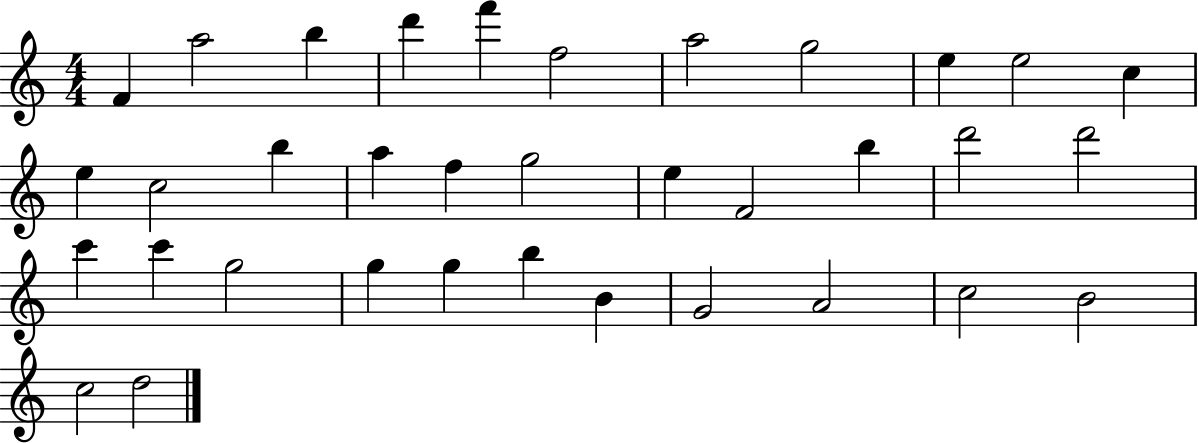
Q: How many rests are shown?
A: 0